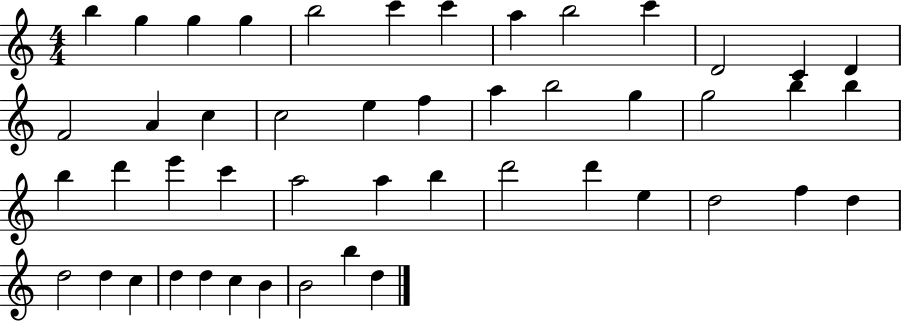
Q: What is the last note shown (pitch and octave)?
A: D5